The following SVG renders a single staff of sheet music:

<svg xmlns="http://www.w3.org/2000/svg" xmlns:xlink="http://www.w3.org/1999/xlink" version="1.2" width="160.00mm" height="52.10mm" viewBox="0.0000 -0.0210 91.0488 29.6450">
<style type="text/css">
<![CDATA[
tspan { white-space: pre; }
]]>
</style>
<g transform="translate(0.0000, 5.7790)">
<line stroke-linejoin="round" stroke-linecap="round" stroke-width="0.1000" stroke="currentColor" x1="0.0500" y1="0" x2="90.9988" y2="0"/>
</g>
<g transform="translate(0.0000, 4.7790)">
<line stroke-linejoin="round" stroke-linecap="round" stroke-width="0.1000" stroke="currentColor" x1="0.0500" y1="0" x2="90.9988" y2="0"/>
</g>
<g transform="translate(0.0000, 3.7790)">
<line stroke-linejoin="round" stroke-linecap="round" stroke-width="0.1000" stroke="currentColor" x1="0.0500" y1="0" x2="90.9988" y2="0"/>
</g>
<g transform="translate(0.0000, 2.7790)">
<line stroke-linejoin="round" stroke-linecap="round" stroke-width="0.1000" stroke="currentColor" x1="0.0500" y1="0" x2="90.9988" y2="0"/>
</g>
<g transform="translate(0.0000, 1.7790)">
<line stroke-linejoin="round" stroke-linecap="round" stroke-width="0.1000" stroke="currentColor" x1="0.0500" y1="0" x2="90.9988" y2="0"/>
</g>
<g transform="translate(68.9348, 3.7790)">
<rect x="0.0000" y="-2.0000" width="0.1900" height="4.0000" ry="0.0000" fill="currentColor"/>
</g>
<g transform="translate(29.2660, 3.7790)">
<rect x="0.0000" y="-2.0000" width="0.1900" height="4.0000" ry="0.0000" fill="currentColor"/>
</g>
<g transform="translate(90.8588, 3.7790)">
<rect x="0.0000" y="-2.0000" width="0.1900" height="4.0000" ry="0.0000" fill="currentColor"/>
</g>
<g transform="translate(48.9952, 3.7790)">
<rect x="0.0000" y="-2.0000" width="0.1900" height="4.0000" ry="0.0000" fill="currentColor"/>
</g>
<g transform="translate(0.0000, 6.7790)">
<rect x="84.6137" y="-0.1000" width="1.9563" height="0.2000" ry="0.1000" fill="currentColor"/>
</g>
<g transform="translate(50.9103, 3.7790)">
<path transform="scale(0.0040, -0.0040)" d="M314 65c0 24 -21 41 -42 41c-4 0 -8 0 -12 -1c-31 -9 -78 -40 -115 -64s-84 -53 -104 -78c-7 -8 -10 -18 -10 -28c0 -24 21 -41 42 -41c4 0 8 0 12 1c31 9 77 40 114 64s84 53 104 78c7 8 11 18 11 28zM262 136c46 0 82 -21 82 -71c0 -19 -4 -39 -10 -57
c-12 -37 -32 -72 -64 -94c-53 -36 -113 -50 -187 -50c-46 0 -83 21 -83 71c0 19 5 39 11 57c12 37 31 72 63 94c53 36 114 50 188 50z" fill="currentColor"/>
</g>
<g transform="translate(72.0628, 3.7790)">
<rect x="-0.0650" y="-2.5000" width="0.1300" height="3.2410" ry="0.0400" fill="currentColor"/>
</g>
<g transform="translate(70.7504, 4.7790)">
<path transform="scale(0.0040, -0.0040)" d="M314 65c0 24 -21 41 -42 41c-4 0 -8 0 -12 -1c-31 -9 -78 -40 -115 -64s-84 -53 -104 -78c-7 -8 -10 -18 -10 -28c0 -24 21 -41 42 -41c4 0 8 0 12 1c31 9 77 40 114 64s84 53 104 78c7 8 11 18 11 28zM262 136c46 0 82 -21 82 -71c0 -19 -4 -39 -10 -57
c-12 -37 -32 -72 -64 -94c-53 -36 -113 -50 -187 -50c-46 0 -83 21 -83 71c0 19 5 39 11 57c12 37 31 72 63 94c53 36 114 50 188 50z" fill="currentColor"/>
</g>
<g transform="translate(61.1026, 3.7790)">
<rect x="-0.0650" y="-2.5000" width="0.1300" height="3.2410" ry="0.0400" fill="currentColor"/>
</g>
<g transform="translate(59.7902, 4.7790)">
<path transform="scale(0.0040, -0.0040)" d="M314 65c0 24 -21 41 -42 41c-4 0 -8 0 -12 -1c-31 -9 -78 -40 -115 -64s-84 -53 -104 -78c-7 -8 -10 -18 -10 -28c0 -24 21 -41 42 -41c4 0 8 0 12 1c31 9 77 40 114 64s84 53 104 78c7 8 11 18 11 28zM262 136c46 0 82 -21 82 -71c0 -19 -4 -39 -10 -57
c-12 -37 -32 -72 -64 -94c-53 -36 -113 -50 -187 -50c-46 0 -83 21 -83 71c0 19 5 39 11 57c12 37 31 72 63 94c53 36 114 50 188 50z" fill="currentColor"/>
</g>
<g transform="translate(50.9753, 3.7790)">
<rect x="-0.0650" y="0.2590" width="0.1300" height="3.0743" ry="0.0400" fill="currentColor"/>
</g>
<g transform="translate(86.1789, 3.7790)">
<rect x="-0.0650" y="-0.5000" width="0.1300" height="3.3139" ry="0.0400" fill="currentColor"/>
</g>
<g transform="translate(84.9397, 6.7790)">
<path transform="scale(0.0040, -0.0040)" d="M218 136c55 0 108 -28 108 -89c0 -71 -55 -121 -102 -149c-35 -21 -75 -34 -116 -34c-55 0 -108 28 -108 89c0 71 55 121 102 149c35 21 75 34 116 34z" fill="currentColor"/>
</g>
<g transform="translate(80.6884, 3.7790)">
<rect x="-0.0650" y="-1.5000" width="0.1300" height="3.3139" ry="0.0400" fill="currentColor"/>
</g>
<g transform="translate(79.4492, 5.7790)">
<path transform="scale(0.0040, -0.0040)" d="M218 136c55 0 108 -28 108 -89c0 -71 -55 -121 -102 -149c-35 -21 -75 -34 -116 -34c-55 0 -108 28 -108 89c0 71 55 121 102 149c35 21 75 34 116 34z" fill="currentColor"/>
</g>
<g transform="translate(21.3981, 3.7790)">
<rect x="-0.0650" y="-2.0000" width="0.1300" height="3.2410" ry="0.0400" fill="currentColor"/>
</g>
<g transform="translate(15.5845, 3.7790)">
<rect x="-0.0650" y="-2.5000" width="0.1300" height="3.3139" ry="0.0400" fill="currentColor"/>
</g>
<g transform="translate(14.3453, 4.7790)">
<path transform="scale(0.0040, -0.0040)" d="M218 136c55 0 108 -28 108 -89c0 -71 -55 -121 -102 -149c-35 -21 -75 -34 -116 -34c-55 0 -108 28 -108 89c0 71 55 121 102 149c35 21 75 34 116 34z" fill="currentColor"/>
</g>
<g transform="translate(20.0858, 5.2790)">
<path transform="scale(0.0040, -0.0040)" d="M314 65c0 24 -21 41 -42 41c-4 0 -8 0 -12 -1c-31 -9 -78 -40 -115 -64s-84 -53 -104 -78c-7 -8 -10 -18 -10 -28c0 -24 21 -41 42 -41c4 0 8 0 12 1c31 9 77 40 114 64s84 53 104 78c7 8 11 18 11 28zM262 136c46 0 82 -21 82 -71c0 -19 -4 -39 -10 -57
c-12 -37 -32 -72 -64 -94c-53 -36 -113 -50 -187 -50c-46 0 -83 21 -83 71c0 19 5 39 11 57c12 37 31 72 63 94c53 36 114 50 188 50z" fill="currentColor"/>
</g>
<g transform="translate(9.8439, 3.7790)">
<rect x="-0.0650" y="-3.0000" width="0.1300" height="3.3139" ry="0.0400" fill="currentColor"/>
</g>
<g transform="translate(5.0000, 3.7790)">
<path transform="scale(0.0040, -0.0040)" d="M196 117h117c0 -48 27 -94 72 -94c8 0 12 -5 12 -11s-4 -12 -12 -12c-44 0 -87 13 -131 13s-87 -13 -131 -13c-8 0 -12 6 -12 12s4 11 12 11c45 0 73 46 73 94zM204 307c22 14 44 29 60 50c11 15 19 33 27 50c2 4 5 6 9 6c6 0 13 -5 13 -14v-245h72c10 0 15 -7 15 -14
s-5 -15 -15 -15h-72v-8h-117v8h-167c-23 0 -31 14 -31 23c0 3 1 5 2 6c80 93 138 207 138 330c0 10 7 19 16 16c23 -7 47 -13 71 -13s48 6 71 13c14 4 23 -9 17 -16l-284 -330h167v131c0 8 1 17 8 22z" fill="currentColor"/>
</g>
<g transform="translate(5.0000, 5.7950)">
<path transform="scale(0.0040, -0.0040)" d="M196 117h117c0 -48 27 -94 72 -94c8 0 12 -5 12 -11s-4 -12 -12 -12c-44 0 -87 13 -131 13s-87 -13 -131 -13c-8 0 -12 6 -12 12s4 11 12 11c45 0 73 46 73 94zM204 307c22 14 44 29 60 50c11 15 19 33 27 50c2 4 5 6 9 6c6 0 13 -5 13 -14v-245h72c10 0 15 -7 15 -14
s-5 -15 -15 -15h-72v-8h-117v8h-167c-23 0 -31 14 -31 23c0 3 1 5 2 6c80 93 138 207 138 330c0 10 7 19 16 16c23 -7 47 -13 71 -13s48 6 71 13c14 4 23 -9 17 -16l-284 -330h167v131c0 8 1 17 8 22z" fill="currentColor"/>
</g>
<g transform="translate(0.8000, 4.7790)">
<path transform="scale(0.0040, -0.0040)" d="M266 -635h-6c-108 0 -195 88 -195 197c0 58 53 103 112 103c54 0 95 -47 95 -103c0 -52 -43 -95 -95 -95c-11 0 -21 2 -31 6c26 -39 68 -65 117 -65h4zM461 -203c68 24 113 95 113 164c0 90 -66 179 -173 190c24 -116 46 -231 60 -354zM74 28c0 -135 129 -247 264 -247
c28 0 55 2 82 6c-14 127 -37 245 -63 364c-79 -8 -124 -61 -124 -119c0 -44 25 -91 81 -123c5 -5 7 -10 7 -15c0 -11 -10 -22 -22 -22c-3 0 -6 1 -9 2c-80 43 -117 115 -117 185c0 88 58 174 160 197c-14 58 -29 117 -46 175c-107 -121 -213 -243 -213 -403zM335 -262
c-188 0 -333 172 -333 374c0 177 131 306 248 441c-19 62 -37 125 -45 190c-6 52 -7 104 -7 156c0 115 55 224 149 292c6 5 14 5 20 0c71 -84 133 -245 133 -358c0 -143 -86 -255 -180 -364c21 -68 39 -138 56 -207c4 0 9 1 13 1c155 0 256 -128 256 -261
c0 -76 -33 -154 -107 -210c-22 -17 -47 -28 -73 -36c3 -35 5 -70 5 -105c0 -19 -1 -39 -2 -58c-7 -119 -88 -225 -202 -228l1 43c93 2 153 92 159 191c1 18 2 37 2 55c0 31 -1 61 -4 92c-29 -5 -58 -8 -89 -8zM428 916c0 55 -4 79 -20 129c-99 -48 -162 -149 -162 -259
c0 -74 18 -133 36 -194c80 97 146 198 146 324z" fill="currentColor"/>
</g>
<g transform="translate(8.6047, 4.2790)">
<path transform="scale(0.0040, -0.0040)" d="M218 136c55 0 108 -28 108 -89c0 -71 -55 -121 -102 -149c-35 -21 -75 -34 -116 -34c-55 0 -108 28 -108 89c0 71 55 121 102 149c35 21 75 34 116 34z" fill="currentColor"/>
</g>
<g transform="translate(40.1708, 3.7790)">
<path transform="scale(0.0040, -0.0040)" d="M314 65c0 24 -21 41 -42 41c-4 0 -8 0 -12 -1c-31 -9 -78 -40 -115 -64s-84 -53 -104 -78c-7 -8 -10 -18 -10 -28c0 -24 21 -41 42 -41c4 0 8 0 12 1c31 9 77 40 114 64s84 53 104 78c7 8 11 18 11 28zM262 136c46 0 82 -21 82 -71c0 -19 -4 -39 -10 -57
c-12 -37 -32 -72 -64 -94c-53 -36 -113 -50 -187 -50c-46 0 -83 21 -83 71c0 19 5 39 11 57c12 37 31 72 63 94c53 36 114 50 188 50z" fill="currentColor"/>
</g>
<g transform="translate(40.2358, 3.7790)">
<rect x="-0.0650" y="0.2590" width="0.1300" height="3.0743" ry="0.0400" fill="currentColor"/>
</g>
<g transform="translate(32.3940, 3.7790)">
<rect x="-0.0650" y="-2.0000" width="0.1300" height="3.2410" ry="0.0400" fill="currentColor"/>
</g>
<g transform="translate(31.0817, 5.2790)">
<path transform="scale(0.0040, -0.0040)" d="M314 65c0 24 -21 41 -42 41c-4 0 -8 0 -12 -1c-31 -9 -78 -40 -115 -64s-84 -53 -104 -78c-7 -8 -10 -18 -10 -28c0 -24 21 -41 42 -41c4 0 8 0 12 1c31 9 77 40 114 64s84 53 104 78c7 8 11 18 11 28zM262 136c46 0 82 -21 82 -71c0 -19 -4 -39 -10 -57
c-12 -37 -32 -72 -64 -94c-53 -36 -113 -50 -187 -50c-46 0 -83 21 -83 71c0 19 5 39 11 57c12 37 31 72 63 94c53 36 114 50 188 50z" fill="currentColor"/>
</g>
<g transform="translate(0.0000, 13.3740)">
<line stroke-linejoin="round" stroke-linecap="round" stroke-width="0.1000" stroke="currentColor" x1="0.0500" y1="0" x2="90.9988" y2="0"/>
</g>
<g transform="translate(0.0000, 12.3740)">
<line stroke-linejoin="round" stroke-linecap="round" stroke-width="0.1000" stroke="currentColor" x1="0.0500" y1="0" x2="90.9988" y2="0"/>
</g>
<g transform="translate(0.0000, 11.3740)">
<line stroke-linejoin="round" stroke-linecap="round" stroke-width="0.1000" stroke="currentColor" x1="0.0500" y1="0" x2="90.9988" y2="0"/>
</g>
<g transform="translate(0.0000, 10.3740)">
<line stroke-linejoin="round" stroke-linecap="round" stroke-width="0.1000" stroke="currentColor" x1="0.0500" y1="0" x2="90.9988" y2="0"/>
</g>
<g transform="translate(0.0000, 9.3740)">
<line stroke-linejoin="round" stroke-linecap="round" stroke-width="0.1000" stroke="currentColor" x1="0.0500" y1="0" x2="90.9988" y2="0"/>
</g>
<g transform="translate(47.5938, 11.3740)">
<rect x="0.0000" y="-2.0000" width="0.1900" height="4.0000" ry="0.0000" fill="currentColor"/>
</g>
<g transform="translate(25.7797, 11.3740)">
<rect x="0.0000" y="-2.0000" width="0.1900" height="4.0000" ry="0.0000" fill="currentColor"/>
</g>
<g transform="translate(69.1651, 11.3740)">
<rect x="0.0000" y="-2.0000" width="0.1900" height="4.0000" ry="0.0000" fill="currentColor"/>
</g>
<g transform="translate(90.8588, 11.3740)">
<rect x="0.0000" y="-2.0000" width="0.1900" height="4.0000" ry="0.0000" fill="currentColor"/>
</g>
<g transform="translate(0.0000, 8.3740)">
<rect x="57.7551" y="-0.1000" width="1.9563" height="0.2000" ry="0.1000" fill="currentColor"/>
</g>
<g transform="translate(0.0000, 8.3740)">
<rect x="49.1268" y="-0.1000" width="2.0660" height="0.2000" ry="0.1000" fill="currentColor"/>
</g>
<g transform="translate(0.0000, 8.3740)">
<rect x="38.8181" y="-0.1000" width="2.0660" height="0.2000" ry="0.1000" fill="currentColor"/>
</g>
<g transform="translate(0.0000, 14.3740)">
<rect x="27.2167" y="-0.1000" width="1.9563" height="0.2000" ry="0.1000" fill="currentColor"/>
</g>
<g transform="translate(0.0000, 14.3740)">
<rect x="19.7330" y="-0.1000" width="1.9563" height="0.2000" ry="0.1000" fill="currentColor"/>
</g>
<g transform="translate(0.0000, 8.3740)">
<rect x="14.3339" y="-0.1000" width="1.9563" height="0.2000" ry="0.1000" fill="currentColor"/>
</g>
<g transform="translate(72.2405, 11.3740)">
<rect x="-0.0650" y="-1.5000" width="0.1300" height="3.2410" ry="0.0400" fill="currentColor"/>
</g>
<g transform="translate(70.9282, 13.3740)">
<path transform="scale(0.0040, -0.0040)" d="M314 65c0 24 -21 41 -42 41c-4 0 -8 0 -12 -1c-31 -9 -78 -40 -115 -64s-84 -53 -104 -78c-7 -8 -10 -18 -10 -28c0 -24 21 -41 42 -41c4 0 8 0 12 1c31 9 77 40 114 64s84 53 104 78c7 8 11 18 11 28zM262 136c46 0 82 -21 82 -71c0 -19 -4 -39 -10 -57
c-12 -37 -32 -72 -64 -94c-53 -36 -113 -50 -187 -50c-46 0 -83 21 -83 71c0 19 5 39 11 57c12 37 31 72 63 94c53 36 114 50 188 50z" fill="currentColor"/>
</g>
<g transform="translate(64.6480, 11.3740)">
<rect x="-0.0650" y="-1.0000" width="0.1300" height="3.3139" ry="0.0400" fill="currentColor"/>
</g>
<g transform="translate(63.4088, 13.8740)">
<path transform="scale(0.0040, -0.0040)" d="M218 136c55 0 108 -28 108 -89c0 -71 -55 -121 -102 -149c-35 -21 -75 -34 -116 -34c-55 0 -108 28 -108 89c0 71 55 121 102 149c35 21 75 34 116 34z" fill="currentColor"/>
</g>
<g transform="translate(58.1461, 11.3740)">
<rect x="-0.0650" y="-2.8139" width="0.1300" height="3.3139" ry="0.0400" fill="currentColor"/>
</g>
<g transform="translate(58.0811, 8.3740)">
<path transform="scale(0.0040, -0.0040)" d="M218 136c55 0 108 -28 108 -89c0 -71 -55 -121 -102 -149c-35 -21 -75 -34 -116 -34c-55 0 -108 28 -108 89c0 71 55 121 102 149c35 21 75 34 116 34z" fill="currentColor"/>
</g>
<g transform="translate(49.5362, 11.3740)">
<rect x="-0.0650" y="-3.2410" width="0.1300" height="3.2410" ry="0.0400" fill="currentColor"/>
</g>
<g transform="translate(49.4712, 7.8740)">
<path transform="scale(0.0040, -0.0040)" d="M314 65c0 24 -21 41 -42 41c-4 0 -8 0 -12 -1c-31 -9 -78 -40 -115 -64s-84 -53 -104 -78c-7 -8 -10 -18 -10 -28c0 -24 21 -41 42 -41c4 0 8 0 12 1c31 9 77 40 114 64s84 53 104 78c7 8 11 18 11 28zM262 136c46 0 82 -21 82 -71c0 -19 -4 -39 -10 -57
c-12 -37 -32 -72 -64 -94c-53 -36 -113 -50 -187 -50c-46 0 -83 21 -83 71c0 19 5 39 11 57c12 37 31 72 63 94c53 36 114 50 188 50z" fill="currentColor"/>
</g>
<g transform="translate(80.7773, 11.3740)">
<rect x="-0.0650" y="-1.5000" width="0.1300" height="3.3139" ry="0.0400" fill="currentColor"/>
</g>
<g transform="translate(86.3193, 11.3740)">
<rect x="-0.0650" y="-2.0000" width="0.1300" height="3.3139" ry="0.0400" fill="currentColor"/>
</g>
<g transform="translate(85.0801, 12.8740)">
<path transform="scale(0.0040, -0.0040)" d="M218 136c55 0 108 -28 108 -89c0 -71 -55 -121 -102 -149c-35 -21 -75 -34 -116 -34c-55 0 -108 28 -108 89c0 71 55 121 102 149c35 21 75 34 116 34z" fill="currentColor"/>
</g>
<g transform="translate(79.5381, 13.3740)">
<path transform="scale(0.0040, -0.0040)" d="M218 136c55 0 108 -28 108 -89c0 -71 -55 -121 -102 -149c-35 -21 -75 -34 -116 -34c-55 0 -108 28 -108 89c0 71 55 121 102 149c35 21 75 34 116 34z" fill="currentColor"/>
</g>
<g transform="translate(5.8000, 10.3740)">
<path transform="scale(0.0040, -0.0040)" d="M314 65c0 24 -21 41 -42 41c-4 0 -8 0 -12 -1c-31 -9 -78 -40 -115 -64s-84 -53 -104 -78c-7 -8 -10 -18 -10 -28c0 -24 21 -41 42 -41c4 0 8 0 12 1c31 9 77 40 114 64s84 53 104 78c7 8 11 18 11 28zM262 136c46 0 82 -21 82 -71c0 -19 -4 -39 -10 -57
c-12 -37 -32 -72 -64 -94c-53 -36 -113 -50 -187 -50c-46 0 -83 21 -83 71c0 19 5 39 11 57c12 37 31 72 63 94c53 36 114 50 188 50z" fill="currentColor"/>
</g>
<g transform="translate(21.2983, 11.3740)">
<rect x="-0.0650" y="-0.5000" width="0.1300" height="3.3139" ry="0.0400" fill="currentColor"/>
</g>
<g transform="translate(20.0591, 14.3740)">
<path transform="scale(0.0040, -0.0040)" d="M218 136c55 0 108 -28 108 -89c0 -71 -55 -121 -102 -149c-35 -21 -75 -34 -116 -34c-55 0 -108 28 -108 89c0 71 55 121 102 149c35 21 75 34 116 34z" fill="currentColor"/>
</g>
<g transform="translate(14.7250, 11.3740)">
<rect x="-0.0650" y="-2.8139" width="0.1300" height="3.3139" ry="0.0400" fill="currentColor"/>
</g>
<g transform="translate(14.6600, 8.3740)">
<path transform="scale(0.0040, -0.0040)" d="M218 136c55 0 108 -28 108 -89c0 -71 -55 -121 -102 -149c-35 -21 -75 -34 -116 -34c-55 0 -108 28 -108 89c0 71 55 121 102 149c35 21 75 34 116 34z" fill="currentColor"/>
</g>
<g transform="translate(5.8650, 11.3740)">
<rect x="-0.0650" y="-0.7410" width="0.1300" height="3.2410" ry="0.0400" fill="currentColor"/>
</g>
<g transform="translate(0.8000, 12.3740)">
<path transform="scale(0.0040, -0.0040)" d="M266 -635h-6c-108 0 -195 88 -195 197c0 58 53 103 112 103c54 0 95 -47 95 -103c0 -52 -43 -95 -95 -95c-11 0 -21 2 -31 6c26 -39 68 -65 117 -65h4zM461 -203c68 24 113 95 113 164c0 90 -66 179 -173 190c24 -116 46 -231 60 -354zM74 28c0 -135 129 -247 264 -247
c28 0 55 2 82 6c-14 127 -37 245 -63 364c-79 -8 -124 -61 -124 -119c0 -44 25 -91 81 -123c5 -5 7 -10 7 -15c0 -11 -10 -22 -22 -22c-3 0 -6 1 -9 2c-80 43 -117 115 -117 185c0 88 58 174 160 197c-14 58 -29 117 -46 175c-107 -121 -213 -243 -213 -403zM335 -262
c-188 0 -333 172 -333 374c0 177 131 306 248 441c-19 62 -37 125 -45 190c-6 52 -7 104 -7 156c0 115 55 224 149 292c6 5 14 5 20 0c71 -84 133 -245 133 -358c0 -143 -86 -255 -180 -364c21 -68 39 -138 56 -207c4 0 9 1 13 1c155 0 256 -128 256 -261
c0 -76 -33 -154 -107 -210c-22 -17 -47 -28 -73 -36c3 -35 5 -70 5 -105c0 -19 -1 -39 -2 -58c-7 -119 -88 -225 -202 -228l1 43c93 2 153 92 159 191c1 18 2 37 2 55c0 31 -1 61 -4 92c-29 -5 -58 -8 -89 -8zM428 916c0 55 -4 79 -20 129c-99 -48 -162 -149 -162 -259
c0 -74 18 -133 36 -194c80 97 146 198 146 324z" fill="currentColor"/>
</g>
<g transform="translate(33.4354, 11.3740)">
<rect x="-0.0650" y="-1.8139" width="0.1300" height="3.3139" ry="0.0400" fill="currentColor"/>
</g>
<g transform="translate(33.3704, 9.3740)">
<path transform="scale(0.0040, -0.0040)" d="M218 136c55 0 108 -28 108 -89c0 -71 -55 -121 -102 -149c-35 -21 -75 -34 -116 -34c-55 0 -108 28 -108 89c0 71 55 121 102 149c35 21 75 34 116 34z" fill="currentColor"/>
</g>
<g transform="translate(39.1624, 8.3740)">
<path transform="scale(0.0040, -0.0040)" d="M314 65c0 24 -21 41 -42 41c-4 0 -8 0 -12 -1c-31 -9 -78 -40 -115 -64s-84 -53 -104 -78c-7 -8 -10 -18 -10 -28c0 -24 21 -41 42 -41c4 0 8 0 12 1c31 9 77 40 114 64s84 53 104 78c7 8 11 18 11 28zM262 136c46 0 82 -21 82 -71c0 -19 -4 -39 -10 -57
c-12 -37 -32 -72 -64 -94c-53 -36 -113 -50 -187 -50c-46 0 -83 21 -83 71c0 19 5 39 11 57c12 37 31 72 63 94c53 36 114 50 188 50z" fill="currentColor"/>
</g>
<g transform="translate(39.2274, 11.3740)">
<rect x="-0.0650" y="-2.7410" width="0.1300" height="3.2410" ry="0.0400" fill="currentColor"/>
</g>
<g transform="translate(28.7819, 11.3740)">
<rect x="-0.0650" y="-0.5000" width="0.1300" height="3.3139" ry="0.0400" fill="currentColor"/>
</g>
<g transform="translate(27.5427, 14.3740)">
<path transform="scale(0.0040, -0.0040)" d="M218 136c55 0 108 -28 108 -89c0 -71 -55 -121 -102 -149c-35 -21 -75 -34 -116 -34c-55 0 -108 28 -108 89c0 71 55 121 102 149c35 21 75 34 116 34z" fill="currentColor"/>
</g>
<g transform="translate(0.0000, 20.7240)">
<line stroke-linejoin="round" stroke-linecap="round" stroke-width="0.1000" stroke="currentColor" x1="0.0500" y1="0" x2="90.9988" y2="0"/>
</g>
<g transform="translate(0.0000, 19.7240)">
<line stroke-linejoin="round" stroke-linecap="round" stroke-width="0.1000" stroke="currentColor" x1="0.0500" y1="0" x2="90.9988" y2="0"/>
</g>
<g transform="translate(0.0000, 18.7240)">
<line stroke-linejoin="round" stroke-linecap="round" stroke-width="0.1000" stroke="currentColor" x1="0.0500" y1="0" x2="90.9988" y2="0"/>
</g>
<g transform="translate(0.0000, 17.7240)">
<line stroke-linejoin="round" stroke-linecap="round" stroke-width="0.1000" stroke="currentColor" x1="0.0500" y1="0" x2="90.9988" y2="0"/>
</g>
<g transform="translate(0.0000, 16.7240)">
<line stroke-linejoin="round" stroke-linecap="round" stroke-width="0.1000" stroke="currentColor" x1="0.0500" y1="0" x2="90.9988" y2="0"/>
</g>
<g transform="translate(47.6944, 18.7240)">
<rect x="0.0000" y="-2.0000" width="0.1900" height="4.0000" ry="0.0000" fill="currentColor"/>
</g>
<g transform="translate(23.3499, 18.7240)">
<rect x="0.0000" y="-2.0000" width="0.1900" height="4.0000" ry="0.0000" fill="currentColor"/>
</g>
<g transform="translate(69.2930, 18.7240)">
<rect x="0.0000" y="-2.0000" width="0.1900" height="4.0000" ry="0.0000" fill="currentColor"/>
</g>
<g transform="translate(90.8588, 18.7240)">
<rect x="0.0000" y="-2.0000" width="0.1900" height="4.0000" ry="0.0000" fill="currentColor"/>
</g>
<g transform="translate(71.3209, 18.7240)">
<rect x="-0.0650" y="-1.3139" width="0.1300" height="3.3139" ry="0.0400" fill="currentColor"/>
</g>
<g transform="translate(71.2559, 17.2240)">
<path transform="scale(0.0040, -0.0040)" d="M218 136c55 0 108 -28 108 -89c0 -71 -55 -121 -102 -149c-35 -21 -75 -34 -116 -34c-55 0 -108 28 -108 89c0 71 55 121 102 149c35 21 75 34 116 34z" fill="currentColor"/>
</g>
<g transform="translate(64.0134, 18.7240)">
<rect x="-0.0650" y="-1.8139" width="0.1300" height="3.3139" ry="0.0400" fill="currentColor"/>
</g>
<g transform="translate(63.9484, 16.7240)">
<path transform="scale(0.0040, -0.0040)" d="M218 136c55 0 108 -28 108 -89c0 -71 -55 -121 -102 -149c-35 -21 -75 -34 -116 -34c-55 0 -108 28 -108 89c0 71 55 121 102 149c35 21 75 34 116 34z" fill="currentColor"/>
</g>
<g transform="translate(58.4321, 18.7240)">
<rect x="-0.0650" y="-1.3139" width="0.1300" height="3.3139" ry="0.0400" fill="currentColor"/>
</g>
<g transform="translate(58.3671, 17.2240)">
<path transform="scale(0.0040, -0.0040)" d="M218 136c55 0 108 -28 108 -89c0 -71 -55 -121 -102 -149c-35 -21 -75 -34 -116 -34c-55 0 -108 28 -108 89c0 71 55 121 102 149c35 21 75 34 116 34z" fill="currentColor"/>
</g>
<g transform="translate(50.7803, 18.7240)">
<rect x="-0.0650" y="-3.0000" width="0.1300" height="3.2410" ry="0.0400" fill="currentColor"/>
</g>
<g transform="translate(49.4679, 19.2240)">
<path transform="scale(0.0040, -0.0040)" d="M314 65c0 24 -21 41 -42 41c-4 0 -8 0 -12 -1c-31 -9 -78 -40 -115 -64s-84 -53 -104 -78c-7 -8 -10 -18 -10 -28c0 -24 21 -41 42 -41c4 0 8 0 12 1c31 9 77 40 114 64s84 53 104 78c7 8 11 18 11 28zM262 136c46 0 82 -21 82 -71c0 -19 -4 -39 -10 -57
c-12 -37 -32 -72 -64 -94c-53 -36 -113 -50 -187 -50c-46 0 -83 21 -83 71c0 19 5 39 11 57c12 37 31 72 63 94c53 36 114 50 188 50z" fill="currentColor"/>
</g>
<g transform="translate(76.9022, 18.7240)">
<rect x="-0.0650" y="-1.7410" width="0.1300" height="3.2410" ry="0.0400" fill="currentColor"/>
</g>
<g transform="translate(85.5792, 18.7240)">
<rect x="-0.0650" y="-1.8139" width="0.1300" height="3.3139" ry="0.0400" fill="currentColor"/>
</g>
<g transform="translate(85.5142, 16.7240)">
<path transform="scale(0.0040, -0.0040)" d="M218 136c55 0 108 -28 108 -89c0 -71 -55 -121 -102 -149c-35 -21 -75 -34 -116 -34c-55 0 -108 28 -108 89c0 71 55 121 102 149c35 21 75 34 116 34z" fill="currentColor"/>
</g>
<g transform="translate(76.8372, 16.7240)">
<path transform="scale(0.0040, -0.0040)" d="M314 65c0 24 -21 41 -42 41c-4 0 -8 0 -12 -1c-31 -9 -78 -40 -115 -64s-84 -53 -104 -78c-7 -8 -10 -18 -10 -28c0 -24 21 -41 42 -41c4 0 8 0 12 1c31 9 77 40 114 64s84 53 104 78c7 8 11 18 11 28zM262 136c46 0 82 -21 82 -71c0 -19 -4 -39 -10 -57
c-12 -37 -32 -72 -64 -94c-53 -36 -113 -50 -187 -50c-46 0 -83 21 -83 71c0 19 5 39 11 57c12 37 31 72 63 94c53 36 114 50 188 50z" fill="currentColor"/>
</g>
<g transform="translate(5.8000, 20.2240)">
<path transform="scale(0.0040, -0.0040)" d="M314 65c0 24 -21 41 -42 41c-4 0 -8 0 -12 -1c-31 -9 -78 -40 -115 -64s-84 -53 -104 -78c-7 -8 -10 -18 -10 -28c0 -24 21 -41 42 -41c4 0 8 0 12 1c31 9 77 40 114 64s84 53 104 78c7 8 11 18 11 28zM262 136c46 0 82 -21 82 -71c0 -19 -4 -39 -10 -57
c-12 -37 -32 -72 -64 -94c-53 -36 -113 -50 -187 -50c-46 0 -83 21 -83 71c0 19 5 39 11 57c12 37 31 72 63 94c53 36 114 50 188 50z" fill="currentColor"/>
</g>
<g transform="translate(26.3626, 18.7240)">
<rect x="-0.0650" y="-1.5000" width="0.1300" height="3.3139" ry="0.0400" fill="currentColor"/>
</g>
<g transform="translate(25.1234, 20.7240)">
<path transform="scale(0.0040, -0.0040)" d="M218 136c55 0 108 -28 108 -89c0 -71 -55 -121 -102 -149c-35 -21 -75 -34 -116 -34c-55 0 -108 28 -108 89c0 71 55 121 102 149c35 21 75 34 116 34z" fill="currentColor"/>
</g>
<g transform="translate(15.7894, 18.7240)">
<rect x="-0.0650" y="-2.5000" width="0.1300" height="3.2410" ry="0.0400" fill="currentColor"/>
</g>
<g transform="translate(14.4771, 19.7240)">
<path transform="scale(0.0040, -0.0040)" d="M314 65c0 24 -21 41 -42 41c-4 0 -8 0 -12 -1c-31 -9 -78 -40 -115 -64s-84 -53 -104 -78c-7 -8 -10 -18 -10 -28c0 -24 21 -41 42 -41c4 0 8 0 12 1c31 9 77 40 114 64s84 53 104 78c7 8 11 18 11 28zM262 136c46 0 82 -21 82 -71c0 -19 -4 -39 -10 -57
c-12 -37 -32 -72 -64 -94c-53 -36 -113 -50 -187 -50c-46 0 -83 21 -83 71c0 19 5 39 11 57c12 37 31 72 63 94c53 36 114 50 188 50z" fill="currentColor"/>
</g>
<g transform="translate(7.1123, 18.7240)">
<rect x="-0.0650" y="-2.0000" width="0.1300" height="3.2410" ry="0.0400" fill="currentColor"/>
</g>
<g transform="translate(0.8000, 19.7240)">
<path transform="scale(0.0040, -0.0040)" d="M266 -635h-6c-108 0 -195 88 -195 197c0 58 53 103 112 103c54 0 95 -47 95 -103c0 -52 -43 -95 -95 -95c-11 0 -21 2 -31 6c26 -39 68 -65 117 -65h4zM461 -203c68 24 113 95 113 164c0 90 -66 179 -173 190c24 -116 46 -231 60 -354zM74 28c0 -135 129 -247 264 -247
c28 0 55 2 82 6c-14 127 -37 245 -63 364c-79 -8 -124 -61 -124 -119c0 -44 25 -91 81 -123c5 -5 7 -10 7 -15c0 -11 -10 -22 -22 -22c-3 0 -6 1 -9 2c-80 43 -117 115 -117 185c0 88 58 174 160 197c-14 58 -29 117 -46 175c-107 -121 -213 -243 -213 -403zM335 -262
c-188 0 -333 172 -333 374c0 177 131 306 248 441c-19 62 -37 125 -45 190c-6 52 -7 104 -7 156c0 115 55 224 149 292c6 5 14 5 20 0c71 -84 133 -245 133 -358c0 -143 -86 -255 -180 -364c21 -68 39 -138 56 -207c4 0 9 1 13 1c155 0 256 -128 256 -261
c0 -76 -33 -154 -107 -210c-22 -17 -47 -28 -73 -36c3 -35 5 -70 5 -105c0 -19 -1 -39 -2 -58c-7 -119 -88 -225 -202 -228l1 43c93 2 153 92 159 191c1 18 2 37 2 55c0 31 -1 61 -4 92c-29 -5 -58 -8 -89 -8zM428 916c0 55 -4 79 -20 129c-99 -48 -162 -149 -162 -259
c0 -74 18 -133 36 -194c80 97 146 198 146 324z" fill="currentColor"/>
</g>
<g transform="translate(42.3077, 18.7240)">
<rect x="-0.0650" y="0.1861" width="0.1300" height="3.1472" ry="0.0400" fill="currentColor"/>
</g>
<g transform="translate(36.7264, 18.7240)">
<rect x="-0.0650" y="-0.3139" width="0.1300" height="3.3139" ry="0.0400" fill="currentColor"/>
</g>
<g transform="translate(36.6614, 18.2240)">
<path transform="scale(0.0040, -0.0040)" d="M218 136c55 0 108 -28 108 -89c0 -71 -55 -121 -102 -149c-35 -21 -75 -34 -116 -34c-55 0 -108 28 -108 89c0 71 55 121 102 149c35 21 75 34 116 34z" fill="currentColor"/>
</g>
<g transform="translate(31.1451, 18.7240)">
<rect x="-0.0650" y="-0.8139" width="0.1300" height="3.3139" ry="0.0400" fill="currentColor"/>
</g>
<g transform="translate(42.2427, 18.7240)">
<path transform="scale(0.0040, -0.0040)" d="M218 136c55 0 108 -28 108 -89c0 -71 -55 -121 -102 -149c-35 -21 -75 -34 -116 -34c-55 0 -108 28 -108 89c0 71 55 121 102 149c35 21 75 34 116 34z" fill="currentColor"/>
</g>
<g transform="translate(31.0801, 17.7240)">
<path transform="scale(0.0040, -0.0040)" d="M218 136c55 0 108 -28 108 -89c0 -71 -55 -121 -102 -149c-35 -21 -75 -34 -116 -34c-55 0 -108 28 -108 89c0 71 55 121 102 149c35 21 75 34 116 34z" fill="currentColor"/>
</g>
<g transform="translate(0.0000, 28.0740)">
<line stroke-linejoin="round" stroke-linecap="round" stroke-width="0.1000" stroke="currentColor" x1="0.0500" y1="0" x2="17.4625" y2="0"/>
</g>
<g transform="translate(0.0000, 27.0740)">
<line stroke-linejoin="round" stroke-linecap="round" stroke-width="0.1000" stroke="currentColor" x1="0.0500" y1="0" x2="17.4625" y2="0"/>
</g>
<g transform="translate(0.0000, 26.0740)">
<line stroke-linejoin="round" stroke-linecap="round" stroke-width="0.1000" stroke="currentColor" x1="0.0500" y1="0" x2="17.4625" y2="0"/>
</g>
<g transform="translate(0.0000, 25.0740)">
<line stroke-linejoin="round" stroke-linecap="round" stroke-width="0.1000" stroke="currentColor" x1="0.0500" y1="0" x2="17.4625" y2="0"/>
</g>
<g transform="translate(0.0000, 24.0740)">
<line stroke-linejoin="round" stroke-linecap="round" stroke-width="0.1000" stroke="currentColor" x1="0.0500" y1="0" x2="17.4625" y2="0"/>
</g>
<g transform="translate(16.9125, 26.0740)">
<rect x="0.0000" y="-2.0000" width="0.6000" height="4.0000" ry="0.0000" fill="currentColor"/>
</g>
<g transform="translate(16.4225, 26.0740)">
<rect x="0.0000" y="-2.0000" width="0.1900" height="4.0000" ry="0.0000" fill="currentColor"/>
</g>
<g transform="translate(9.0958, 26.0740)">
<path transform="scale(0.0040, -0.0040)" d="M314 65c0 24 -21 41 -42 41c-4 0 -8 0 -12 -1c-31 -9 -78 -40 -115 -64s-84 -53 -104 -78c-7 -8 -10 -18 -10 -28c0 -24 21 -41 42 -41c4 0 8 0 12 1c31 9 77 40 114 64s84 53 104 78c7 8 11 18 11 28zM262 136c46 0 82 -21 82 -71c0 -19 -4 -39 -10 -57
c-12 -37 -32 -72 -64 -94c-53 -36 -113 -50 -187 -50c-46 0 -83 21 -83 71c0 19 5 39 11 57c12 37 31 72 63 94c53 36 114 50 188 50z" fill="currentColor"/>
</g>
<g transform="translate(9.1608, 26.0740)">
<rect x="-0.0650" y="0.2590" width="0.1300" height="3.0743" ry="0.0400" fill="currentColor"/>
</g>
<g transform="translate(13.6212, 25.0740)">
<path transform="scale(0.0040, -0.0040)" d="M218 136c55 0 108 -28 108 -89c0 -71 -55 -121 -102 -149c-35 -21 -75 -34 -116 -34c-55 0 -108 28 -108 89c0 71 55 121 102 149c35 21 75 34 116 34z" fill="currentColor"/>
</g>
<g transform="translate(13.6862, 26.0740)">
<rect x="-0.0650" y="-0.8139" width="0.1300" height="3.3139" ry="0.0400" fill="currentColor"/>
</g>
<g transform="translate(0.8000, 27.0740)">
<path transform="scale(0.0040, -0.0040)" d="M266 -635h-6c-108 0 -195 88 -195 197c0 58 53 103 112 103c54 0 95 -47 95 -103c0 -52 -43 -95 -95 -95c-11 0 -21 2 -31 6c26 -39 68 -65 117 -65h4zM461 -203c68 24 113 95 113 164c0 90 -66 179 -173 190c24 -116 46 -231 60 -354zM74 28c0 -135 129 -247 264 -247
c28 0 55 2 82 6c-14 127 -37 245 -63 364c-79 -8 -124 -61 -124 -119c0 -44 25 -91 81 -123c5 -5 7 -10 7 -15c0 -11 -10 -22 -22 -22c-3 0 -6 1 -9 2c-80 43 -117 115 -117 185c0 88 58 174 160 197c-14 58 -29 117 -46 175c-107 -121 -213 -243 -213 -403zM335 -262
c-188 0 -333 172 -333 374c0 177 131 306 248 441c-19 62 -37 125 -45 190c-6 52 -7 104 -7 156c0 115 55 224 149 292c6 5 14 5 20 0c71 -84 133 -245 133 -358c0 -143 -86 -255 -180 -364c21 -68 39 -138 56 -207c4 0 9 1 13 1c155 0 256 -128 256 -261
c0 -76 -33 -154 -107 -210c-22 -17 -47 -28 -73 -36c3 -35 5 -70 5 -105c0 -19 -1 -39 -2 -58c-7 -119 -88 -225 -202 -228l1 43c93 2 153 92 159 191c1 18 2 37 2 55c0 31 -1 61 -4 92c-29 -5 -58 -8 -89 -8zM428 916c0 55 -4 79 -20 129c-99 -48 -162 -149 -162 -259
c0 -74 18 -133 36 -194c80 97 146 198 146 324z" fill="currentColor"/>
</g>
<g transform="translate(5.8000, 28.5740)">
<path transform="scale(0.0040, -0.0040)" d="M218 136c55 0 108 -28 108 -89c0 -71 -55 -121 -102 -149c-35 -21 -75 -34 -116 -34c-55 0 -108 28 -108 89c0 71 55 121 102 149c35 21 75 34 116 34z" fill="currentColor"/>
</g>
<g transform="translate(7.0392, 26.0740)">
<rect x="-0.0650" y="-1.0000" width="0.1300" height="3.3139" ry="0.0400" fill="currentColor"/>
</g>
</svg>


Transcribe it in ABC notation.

X:1
T:
M:4/4
L:1/8
K:C
A2 G2 F4 | F4 B4 | B4 G4 | G4 E2 C2 |
d4 a2 C2 | C2 f2 a4 | b4 a2 D2 | E4 E2 F2 |
F4 G4 | E2 d2 c2 B2 | A4 e2 f2 | e2 f4 f2 |
D2 B4 d2 |]